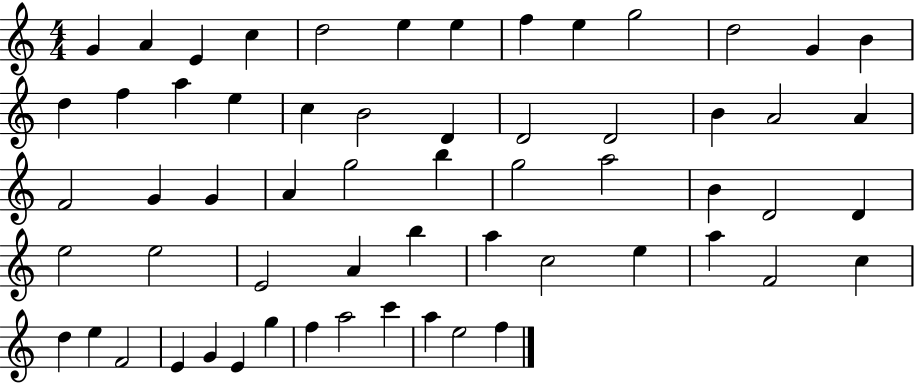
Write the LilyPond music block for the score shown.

{
  \clef treble
  \numericTimeSignature
  \time 4/4
  \key c \major
  g'4 a'4 e'4 c''4 | d''2 e''4 e''4 | f''4 e''4 g''2 | d''2 g'4 b'4 | \break d''4 f''4 a''4 e''4 | c''4 b'2 d'4 | d'2 d'2 | b'4 a'2 a'4 | \break f'2 g'4 g'4 | a'4 g''2 b''4 | g''2 a''2 | b'4 d'2 d'4 | \break e''2 e''2 | e'2 a'4 b''4 | a''4 c''2 e''4 | a''4 f'2 c''4 | \break d''4 e''4 f'2 | e'4 g'4 e'4 g''4 | f''4 a''2 c'''4 | a''4 e''2 f''4 | \break \bar "|."
}